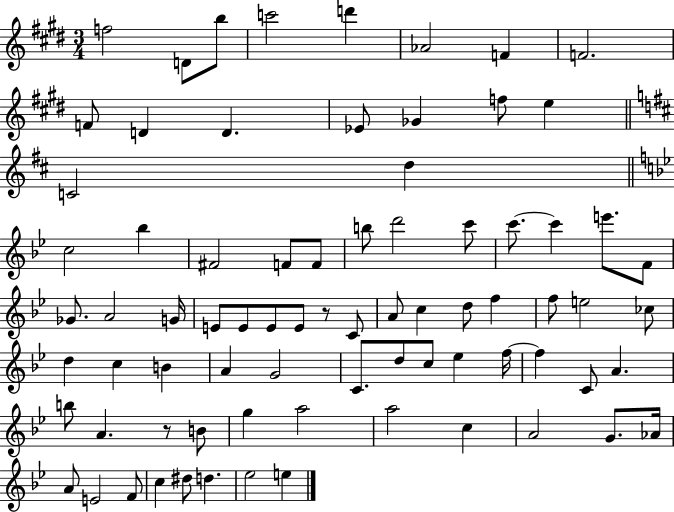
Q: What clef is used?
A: treble